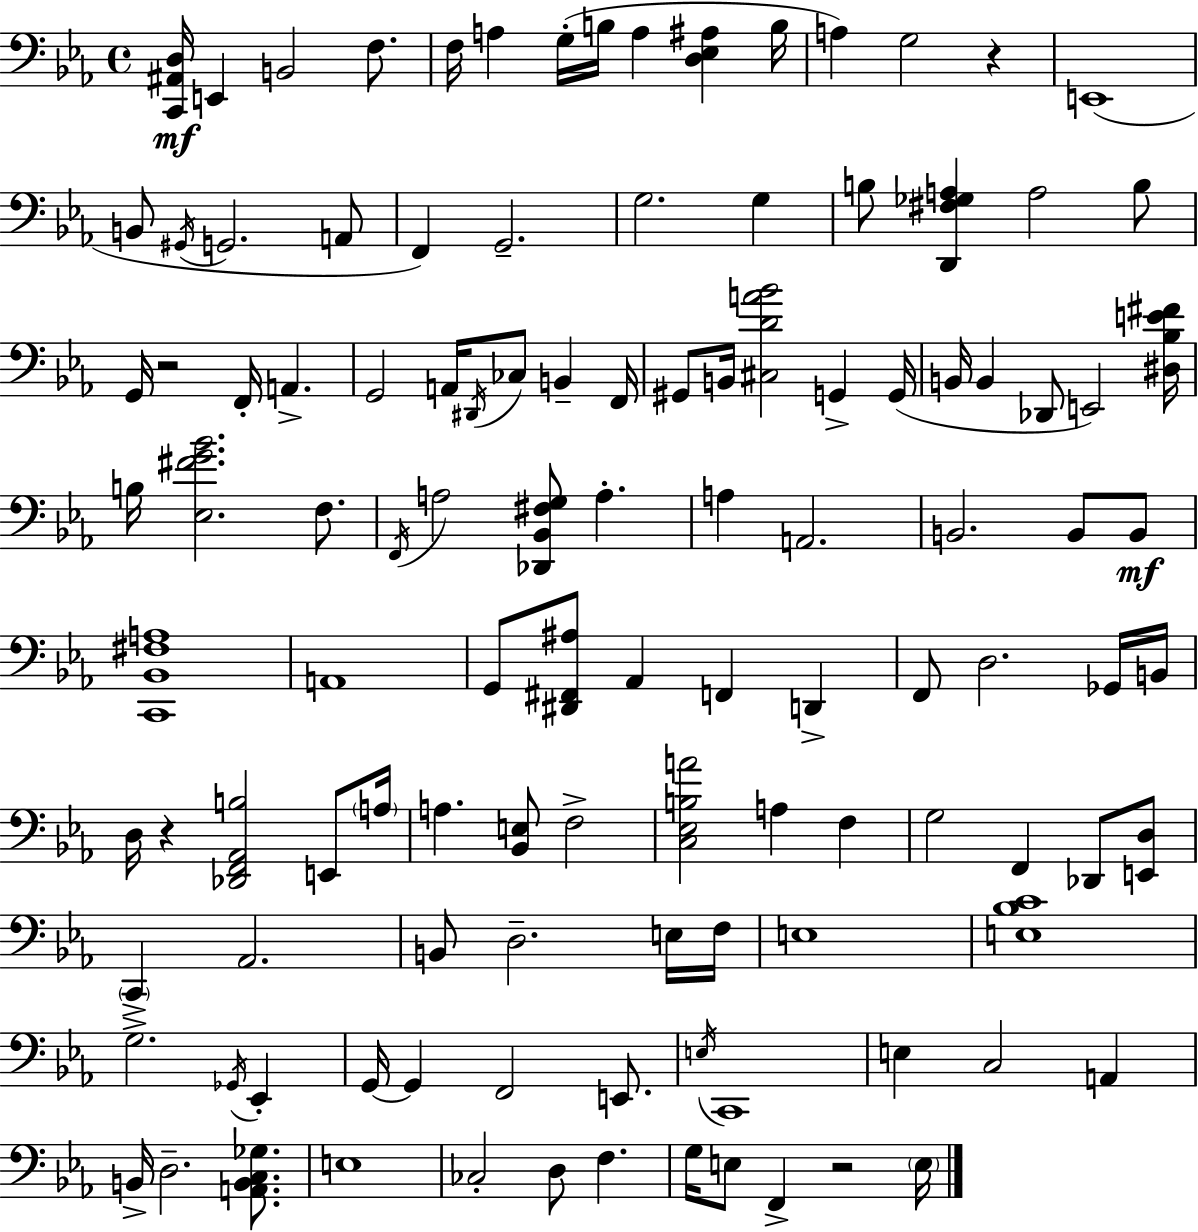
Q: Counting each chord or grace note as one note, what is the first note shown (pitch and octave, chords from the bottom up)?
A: [C2,A#2,D3]